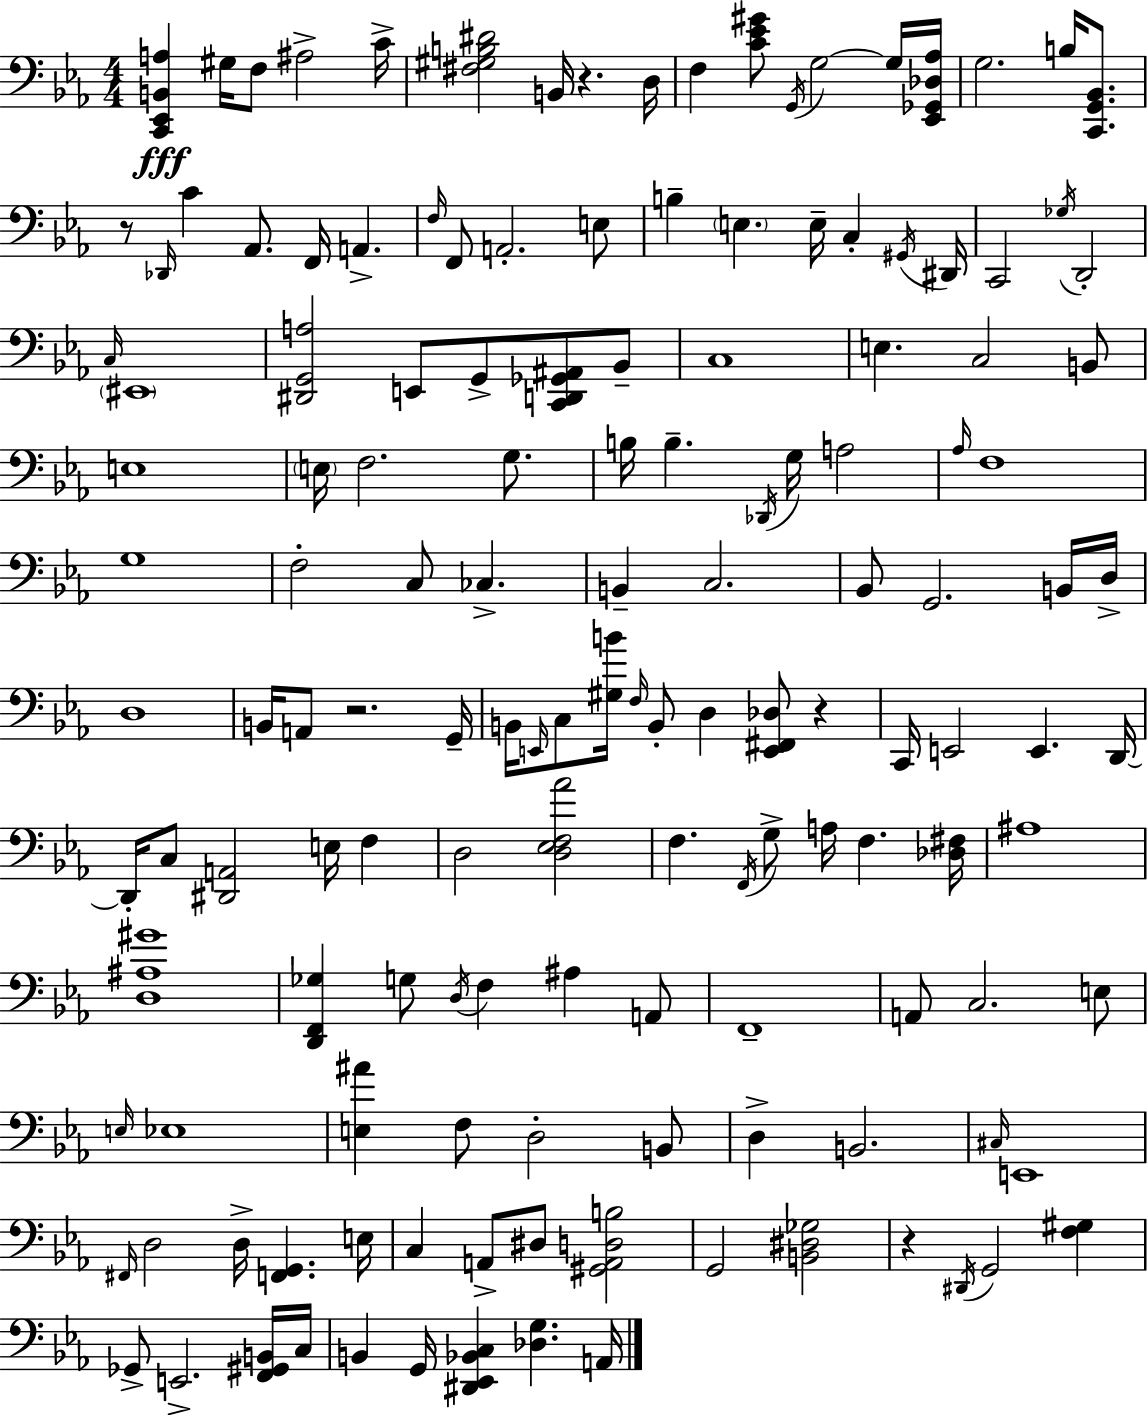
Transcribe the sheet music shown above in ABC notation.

X:1
T:
M:4/4
L:1/8
K:Eb clef=bass
!fff![C,,E,,=B,,=A,]2 ^G,/2 F, !accent!^A,4 !accent!C/2 | [^F,^G,=B,^D]4 =B,,/2 z3 =D,/2 | F,2 [CE^G] {/=G,,/2} =G,4- =G,/2 [E,,_G,,_D,A,]/2 | G,6 =B,/2 [C,,G,,_B,,]3/2 |
z {_D,,/2} C2 A,,3/2 F,,/2 !accent!=A,,3 | {F,/2} F,, .=A,,6 =E, | !tenuto!=B,2 =E,3 !tenuto!=E,/2 .C,2 {/^G,,/2} ^D,,/2 | C,,4 {/_G,/2} .D,,4 |
{C,/2} ^E,,8 | [^D,,G,,=A,]4 =E,, !accent!G,, [C,,=D,,_G,,^A,,] !tenuto!B,, | C,8 | =E,3 C,4 =B,, |
=E,8 | =E,/2 F,6 G,3/2 | =B,/2 !tenuto!=B,3 {/_D,,/2} G,/2 =A,4 | {A,/2} F,8 |
G,8 | .F,4 C, !accent!_C,3 | !tenuto!=B,,2 C,6 | B,, G,,6 =B,,/2 !accent!D,/2 |
D,8 | =B,,/2 =A,, z6 !tenuto!G,,/2 | =B,,/2 {=E,,/2} C, [^G,=B]/2 {F,/2} .=B,, D,2 [=E,,^F,,_D,] z2 | C,,/2 =E,,4 =E,,3 D,,/2- |
.D,,/2 C, [^D,,=A,,]4 =E,/2 F,2 | D,4 [D,E,F,A]4 | F,3 {/F,,/2} !accent!G, =A,/2 F,3 [_D,^F,]/2 | ^A,8 |
[D,^A,^G]8 | [D,,F,,_G,]2 =G, {/D,/2} F,2 ^A,2 =A,, | !tenuto!F,,8 | =A,, C,6 =E, |
{=E,/2} _E,8 | [=E,^A]2 F, .D,4 =B,, | !accent!D,2 =B,,6 | {^C,/2} =E,,8 |
{^F,,/2} D,4 !accent!D,/2 [=F,,G,,]3 =E,/2 | C,2 !accent!=A,, ^D, [^G,,=A,,=D,=B,]4 | G,,4 [=B,,^D,_G,]4 | z2 {/^D,,/2} G,,4 [F,^G,]2 |
!accent!_G,, !accent!=E,,6 [F,,^G,,=B,,]/2 C,/2 | =B,,2 G,,/2 [^D,,E,,_B,,C,]2 [_D,G,]3 =A,,/2 |]